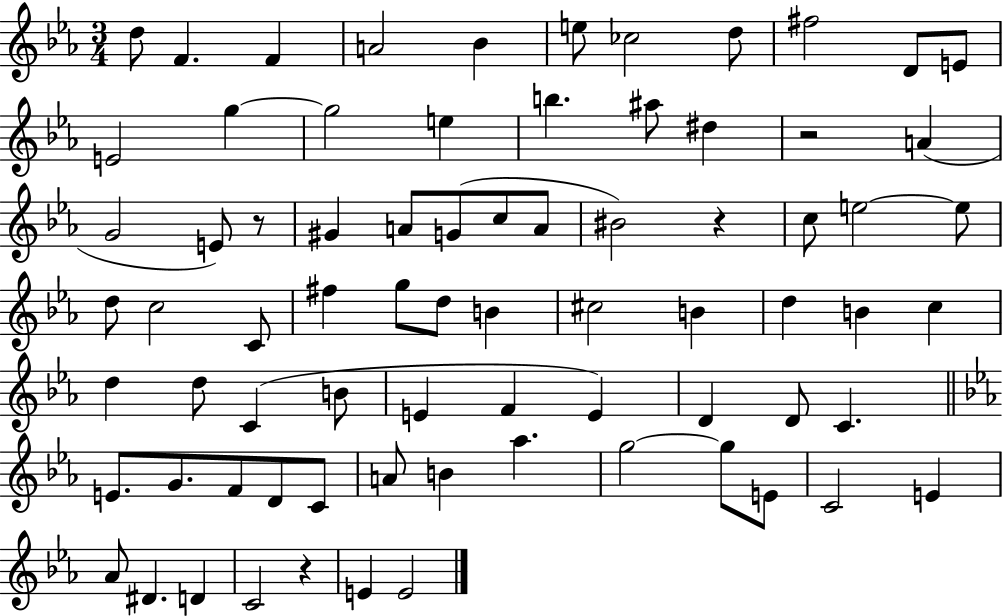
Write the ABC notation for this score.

X:1
T:
M:3/4
L:1/8
K:Eb
d F3 F2 | =A4 B2 | =e _c4 d | ^f4 D =E |
=E4 g2- | g4 =e2 | =b3 ^a ^d2 | z4 (=A2 |
G4 =E) z | ^G2 =A (=G c =A | ^B4) z2 | c =e4- =e |
d c4 C | ^f2 g d =B2 | ^c4 =B2 | d2 =B2 c2 |
d2 d (C2 =B | =E2 F2 =E2) | D2 D C3 ||
K:Cm
=E3/2 G3/2 F D C | =A =B2 _a3 | g4- g =E | C4 =E2 |
A ^D3 =D2 | C4 z2 | =E2 =E4 |]